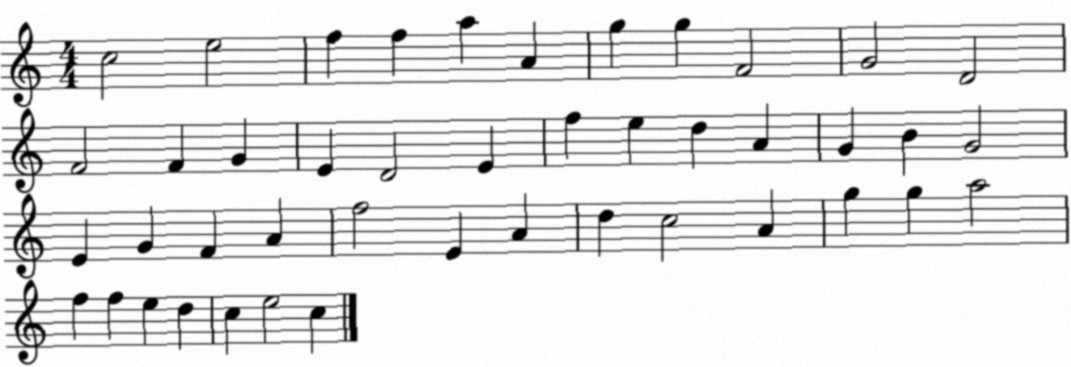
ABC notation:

X:1
T:
M:4/4
L:1/8
K:C
c4 e4 | f2 f2 a2 A2 | g2 g2 F4 | G4 D4 |
F4 F2 G2 | E2 D4 E2 | f2 e2 d2 A2 | G2 B2 G4 |
E2 G2 F2 A2 | f4 E2 A2 | d2 c4 A2 | g2 g2 a4 |
f2 f2 e2 d2 | c2 e4 c2 |]